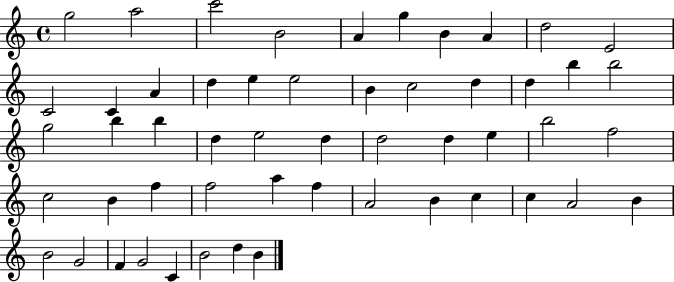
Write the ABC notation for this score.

X:1
T:
M:C
L:1/8
K:C
g4 a4 | c'4 B4 | A2 g2 B2 A2 | d4 E4 |
C4 C2 A2 | d2 e2 e4 | B2 c4 d2 | d2 b2 b4 |
g4 b2 b2 | d2 e4 d2 | d4 d2 e2 | b4 f4 |
c4 B2 f2 | f4 a2 f2 | A4 B2 c2 | c2 A4 B2 |
B4 G4 | F2 G4 C2 | B4 d2 B2 |]